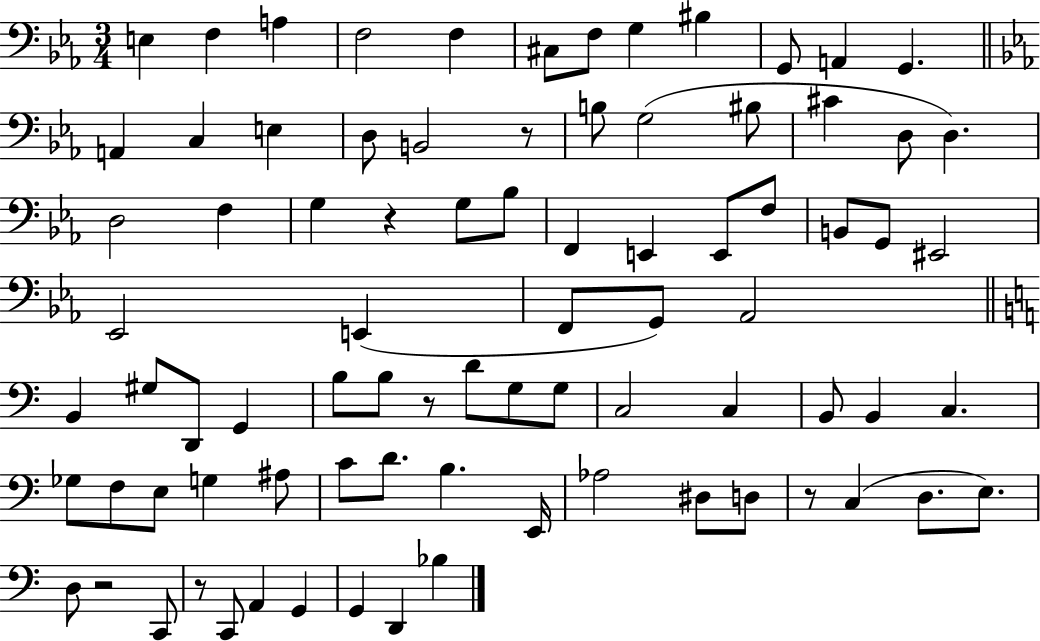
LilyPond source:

{
  \clef bass
  \numericTimeSignature
  \time 3/4
  \key ees \major
  e4 f4 a4 | f2 f4 | cis8 f8 g4 bis4 | g,8 a,4 g,4. | \break \bar "||" \break \key ees \major a,4 c4 e4 | d8 b,2 r8 | b8 g2( bis8 | cis'4 d8 d4.) | \break d2 f4 | g4 r4 g8 bes8 | f,4 e,4 e,8 f8 | b,8 g,8 eis,2 | \break ees,2 e,4( | f,8 g,8) aes,2 | \bar "||" \break \key a \minor b,4 gis8 d,8 g,4 | b8 b8 r8 d'8 g8 g8 | c2 c4 | b,8 b,4 c4. | \break ges8 f8 e8 g4 ais8 | c'8 d'8. b4. e,16 | aes2 dis8 d8 | r8 c4( d8. e8.) | \break d8 r2 c,8 | r8 c,8 a,4 g,4 | g,4 d,4 bes4 | \bar "|."
}